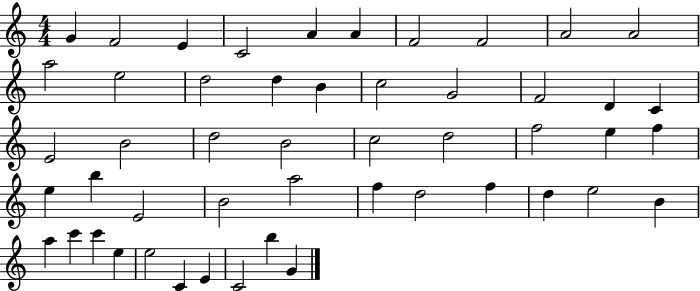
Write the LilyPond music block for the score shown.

{
  \clef treble
  \numericTimeSignature
  \time 4/4
  \key c \major
  g'4 f'2 e'4 | c'2 a'4 a'4 | f'2 f'2 | a'2 a'2 | \break a''2 e''2 | d''2 d''4 b'4 | c''2 g'2 | f'2 d'4 c'4 | \break e'2 b'2 | d''2 b'2 | c''2 d''2 | f''2 e''4 f''4 | \break e''4 b''4 e'2 | b'2 a''2 | f''4 d''2 f''4 | d''4 e''2 b'4 | \break a''4 c'''4 c'''4 e''4 | e''2 c'4 e'4 | c'2 b''4 g'4 | \bar "|."
}